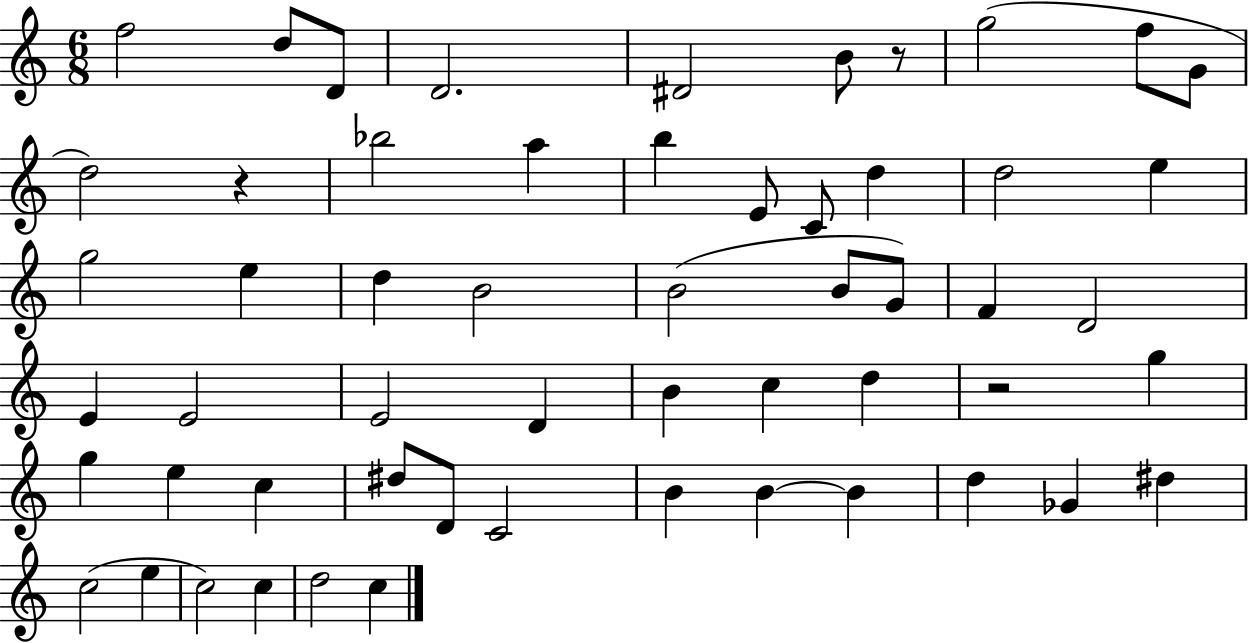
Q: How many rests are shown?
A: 3